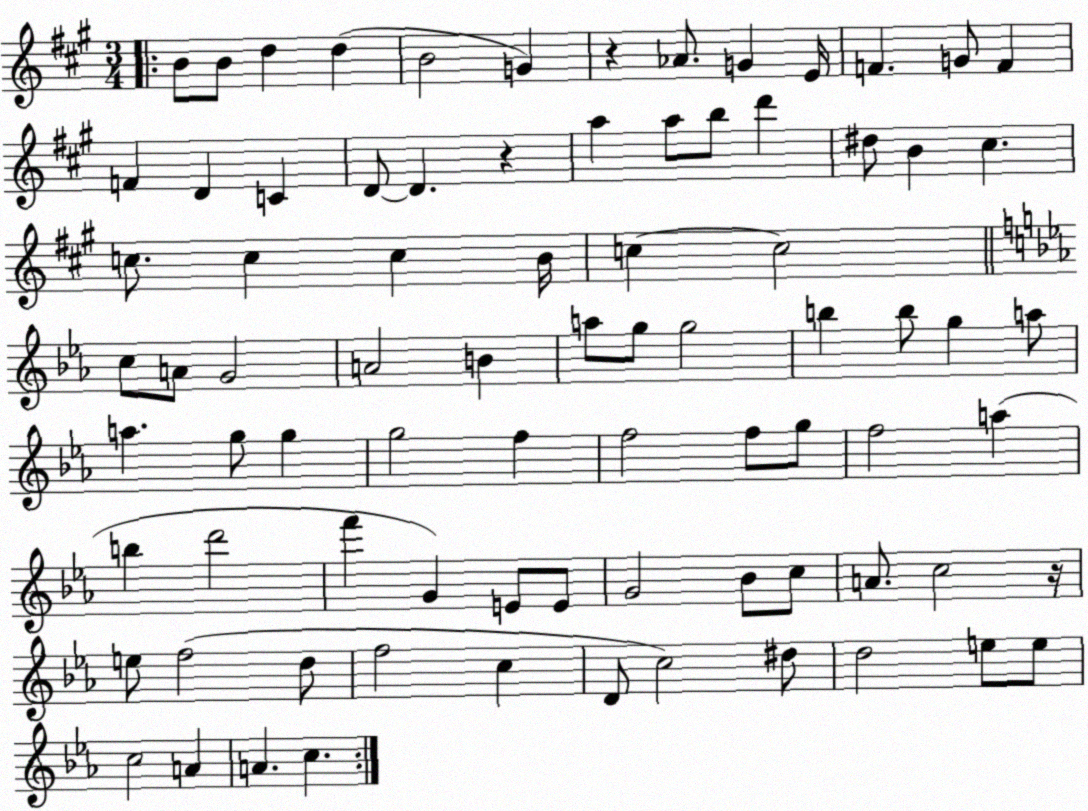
X:1
T:
M:3/4
L:1/8
K:A
|: B B d2 (d2 | B4 =G2) | z2 _A3/2 =G2 E/2 | =F3 =G =F2 |
=F2 D2 =C2 | D- D3 z2 | a2 a b d'2 | ^d B2 c3 |
=c3/2 =c2 =c2 B/2 | =c2- =c4 ||
K:Eb
c =A G4 | =A4 =B2 | =a g g4 | =b2 =b g2 =a |
=a3 g g2 | g4 f2 | f4 f g | f4 (=a2 |
=b2 d'4 | f'2 G2) =E =E | G4 B c | =A3/2 c4 z/2 |
=e (f4 d | f4 c2 | D c4) ^d | d4 =e =e |
c4 =A2 | =A3 c3 :|